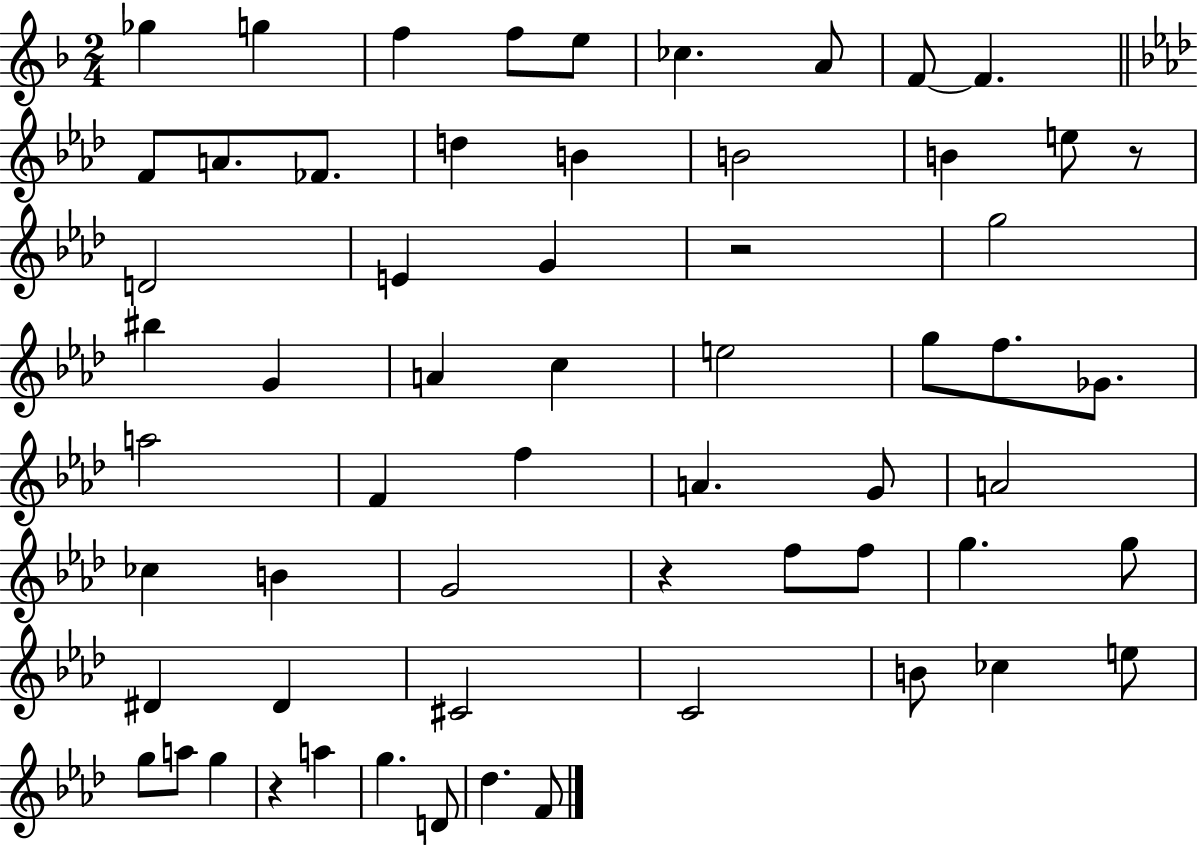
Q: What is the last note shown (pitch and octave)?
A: F4